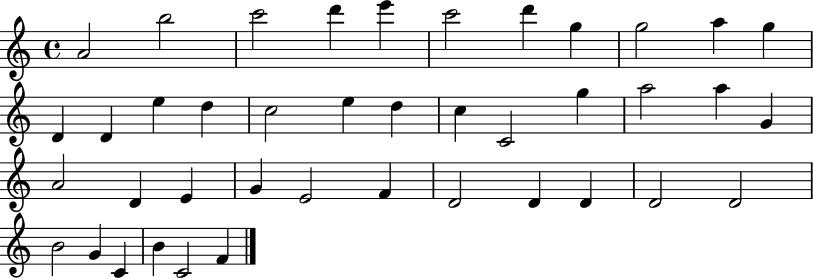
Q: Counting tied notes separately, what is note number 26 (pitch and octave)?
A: D4